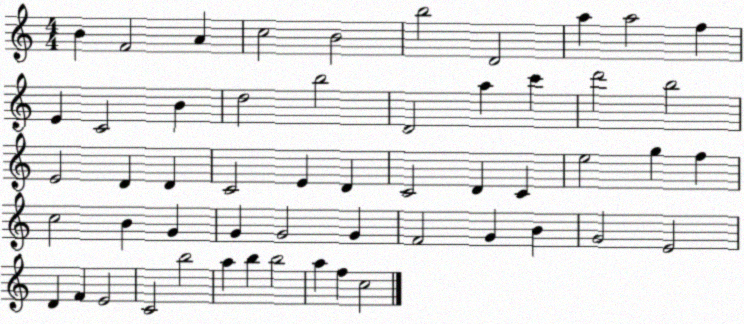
X:1
T:
M:4/4
L:1/8
K:C
B2 F4 A2 | c4 B4 | b4 D4 | a2 a4 f2 |
E2 C4 B2 | d4 b4 | D4 a2 c'2 | d'4 b4 |
E4 D2 D2 | C4 E2 D2 | C4 D2 C2 | e4 g2 f2 |
c4 B2 G2 | G2 G4 G2 | F4 G2 B2 | G4 E4 |
D2 F2 E4 | C4 b4 | a2 b2 b4 | a2 f2 c4 |]